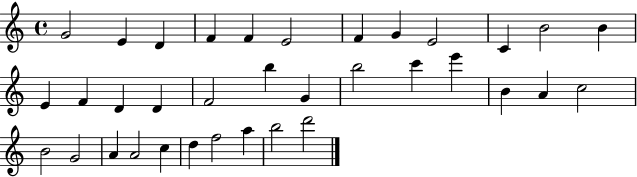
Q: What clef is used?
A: treble